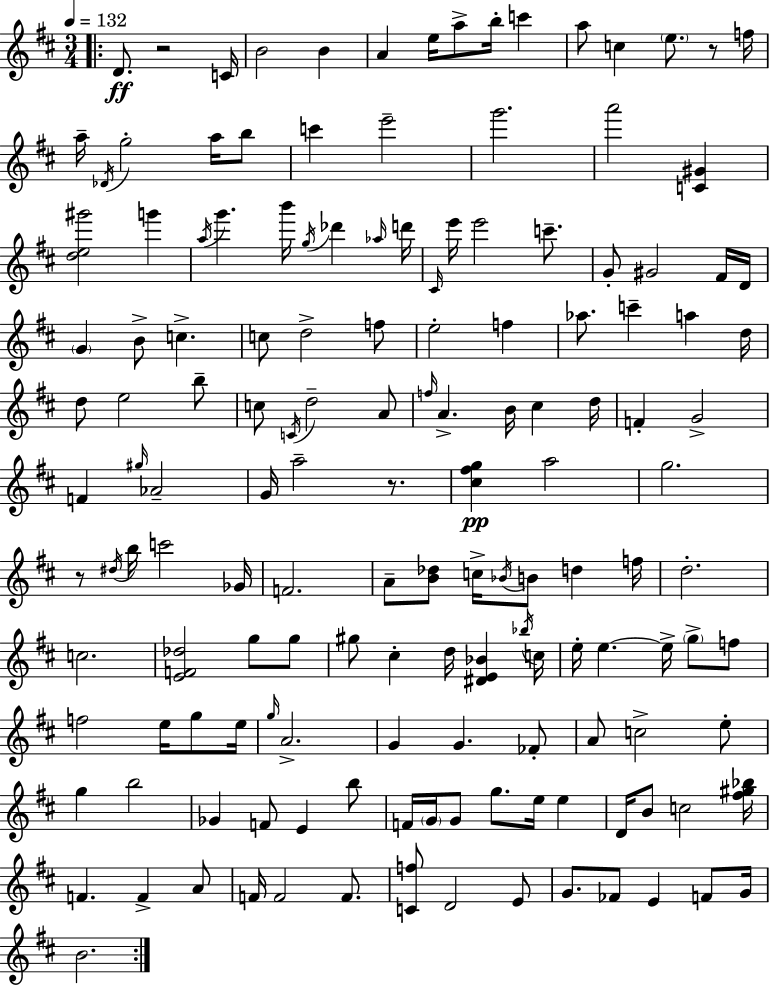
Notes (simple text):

D4/e. R/h C4/s B4/h B4/q A4/q E5/s A5/e B5/s C6/q A5/e C5/q E5/e. R/e F5/s A5/s {Db4/s} G5/h A5/s B5/e C6/q E6/h G6/h. A6/h [C4,G#4]/q [D5,E5,G#6]/h G6/q {A5/s} G6/q. B6/s {G5/s} Db6/q {Ab5/s} D6/s {C#4/s} E6/s E6/h C6/e. G4/e G#4/h F#4/s D4/s G4/q B4/e C5/q. C5/e D5/h F5/e E5/h F5/q Ab5/e. C6/q A5/q D5/s D5/e E5/h B5/e C5/e {C4/s} D5/h A4/e {F5/s} A4/q. B4/s C#5/q D5/s F4/q G4/h F4/q {G#5/s} Ab4/h G4/s A5/h R/e. [C#5,F#5,G5]/q A5/h G5/h. R/e {D#5/s} B5/s C6/h Gb4/s F4/h. A4/e [B4,Db5]/e C5/s {Bb4/s} B4/e D5/q F5/s D5/h. C5/h. [E4,F4,Db5]/h G5/e G5/e G#5/e C#5/q D5/s [D#4,E4,Bb4]/q {Bb5/s} C5/s E5/s E5/q. E5/s G5/e F5/e F5/h E5/s G5/e E5/s {G5/s} A4/h. G4/q G4/q. Fb4/e A4/e C5/h E5/e G5/q B5/h Gb4/q F4/e E4/q B5/e F4/s G4/s G4/e G5/e. E5/s E5/q D4/s B4/e C5/h [F#5,G#5,Bb5]/s F4/q. F4/q A4/e F4/s F4/h F4/e. [C4,F5]/e D4/h E4/e G4/e. Fb4/e E4/q F4/e G4/s B4/h.